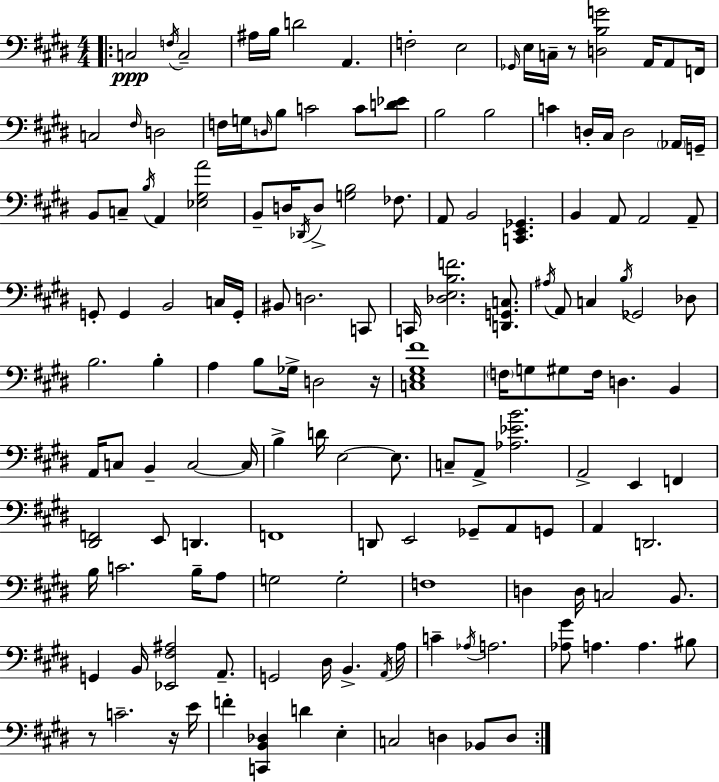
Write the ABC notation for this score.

X:1
T:
M:4/4
L:1/8
K:E clef=bass
|: !ppp!=C,4 {/=F,/2} !tenuto!=C,4 | ^A,/2 B,/2 =D4 =A,,3 | .=F,4 E,4 | {_G,,/2} E,/2 !tenuto!=C,/2 z [=D,B,=G]4 A,,/2 A,, =F,,/2 |
=C,4 {F,/2} =D,4 | =F,/2 =G,/2 {=D,/2} B, =C4 =C [=D_E] | B,4 B,4 | =C2 .=D,/2 ^C,/2 =D,4 _A,,/2 !tenuto!=G,,/2 |
B,, !tenuto!=C, {/B,/2} A,,2 [_E,G,A]4 | !tenuto!B,, =D,/2 {/_D,,/2} !accent!=D, [=G,B,]4 _F,3/2 | A,, B,,4 [=C,,E,,_G,,]3 | B,,2 A,, A,,4 !tenuto!A,, |
.=G,, =G,,2 B,,4 =C,/2 .=G,,/2 | ^B,, =D,6 =C,, | =C,,/2 [_D,E,B,=F]6 [=D,,=G,,=C,]3/2 | {/^A,/2} =A,, =C,2 {/B,/2} _G,,4 _D, |
B,6 .B,2 | A,2 B, !accent!_G,/2 =D,4 z/2 | [=C,E,G,F]8 | =F,/2 =G, ^G, =F,/2 =D,3 B,,2 |
A,,/2 =C, !tenuto!B,,2 =C,4- =C,/2 | !accent!B,2 =D/2 E,4- E,3/2 | !tenuto!=C, !accent!A,, [_A,_EB]6 | !accent!A,,4 E,,2 =F,,2 |
[D,,=F,,]4 E,, =D,,3 | =F,,8 | =D,, E,,4 !tenuto!_G,, A,, =G,, | A,,2 =D,,6 |
B,/2 =C6 !tenuto!B,/2 A, | =G,4 .=G,4 | =F,8 | =D,2 =D,/2 =C,4 B,,3/2 |
=G,,2 B,,/2 [_E,,F,^A,]4 !tenuto!=A,,3/2 | =G,,4 D,/2 !accent!B,,3 {/A,,/2} A,/2 | !tenuto!=C2 {/_A,/2} =A,6 | [_A,G] =A,3 =A,3 ^B, |
z !tenuto!=C6 z/2 E/2 | .=F2 [=C,,B,,_D,]2 =D2 .E,2 | =C,4 =D,2 _B,, =D, :|